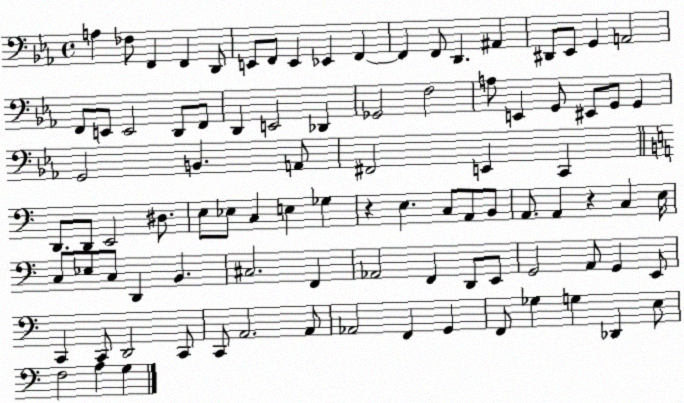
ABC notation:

X:1
T:
M:C
L:1/8
K:Eb clef=bass
=A,2 _F, =F,,2 =F,,2 D,, | =E,, F,, =E,,2 _E,,2 F,,2- | F,,2 F,, D,,3 ^A,,2 | ^D,, E,, G,,2 =A,,4 |
F,, =E,, =E,,4 D,, F,, | D,,2 =E,,4 _D,,2 | _G,,4 F,4 | =A, =E,,2 G,, ^E,, G,, G,,2 |
G,,4 =B,,3 =A,, | ^F,,4 =E,,2 C,,2 ||
K:Am clef=bass
D,,3/2 D,, E,,4 ^D,3/2 | E, _E, C,2 =E,2 _G,2 | z2 E,3 C, A,, B,, | A,,3/2 A,,2 z2 C,2 E,/2 |
C, _E, C, D,,2 B,,3 | ^C,6 F,,2 | _A,,4 F,,2 D,, E,, | G,,4 A,, G,,2 E,, |
C,,2 C,, D,,4 C,, | C,, A,,6 A,, | _A,,4 F,,2 G,,2 | F,, _G,2 =G,2 _D,,2 E, |
F,4 A,2 G,2 |]